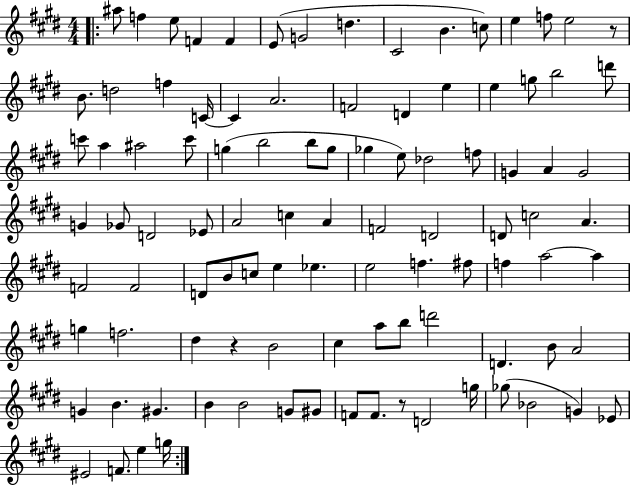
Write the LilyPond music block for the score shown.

{
  \clef treble
  \numericTimeSignature
  \time 4/4
  \key e \major
  \repeat volta 2 { \bar ".|:" ais''8 f''4 e''8 f'4 f'4 | e'8( g'2 d''4. | cis'2 b'4. c''8) | e''4 f''8 e''2 r8 | \break b'8. d''2 f''4 c'16~ | c'4 a'2. | f'2 d'4 e''4 | e''4 g''8 b''2 d'''8 | \break c'''8 a''4 ais''2 c'''8 | g''4( b''2 b''8 g''8 | ges''4 e''8) des''2 f''8 | g'4 a'4 g'2 | \break g'4 ges'8 d'2 ees'8 | a'2 c''4 a'4 | f'2 d'2 | d'8 c''2 a'4. | \break f'2 f'2 | d'8 b'8 c''8 e''4 ees''4. | e''2 f''4. fis''8 | f''4 a''2~ a''4 | \break g''4 f''2. | dis''4 r4 b'2 | cis''4 a''8 b''8 d'''2 | d'4. b'8 a'2 | \break g'4 b'4. gis'4. | b'4 b'2 g'8 gis'8 | f'8 f'8. r8 d'2 g''16 | ges''8( bes'2 g'4) ees'8 | \break eis'2 f'8. e''4 g''16 | }
}